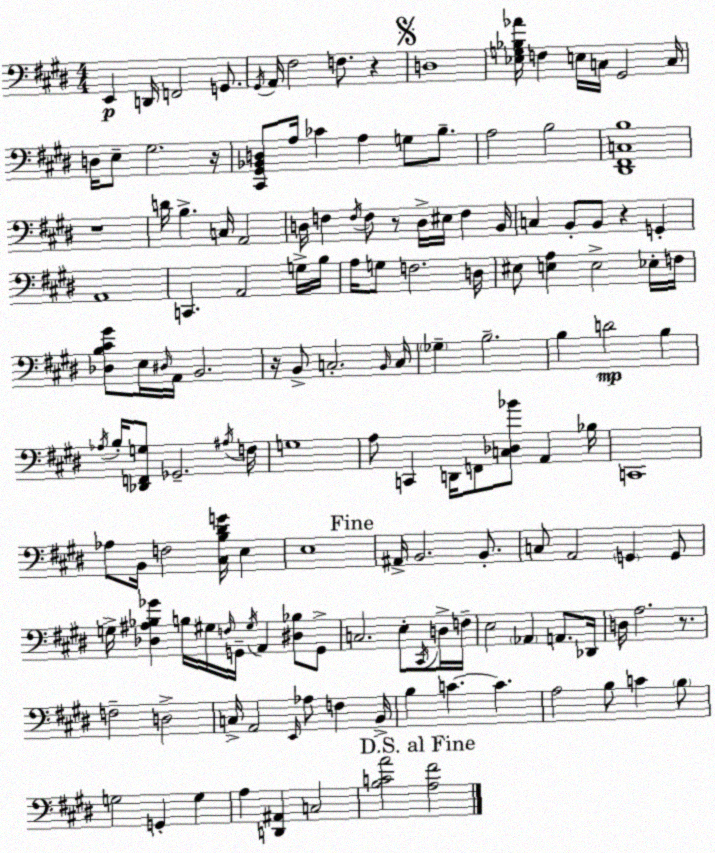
X:1
T:
M:4/4
L:1/8
K:E clef=bass
!p!E,,2 =D,,/2 =F,,4 =G,,3/2 | {/G,,/2} A,,/2 F,4 =F,3/2 z2 !segno!| =D,8 | [_E,=G,_B,_A]/2 =F,2 =E,/2 =C,/2 ^G,,4 =C,/2 |
=D,/2 !tenuto!E, G,6 z/2 | [C,,G,,_B,,=D,] A,/2 _C2 A,2 =G, !tenuto!=B,3/2 | A,4 B,4 | [D,,F,,=C,B,]8 |
z8 | =D/2 !accent!B,3 =C,/2 A,,4 | =D,/2 =F,2 {/=F,/2} =F, z !accent!=D,/2 ^E,/2 =F,2 B,,/2 | =C,2 .B,, B,, z2 .=G,,2 |
A,,8 | =C,,3 A,,4 !accent!=G,/2 B,/2 | A,/2 =G, =F,6 =D,/2 | ^E, [=E,A,]2 !accent!=E,4 ._E,/2 =F,/2 |
[_D,B,CG] E,/2 {^D,/2} A,,/2 B,,6 | z/2 !accent!B,, .=C,6 {B,,/2} =C,/2 | !tenuto!_G,2 !tenuto!B,6 | B,2 !mp!=D4 B,2 |
{/_A,/2} .B,/2 [_D,,=F,,=G,] !tenuto!_G,,6 {/^A,/2} =F,/2 | =G,8 | A, =C,,2 =D,,/2 =F,, [=C,_D,_B] A,,2 _B,/2 | =C,,8 |
_A, B,,/2 =F,4 [C,B,D=G]/2 E,2 | E,8 "^Fine"| !accent!^A,,/2 B,,6 .B,,3/2 | =C, A,,4 =G,,2 =G,, |
!accent!=G,/2 [_D,^A,_B,_G]2 =B,/2 ^G,/2 {=F,/2} !tenuto!=G,,/2 {/^G,/2} =A,,2 [^D,_B,] !accent!=G,, | =C,6 .E, {/^C,,/2} !accent!=D,/2 !tenuto!=F,/2 | E,4 _A,,2 =A,,3/2 _D,,/2 | =D,/2 A,6 z3/2 |
!tenuto!=F,4 !accent!=D,4 | !accent!=C,/2 A,,4 {E,,/2} _A, =F,2 !accent!B,,/2 | B,2 =C3- =C3 | A,4 B, =C2 B, |
=G,4 .=G,,2 =G,2 | A,2 [=D,,^A,,]2 =C,4 | [B,=CA]4 [A,F]4 "^D.S. al Fine"|]